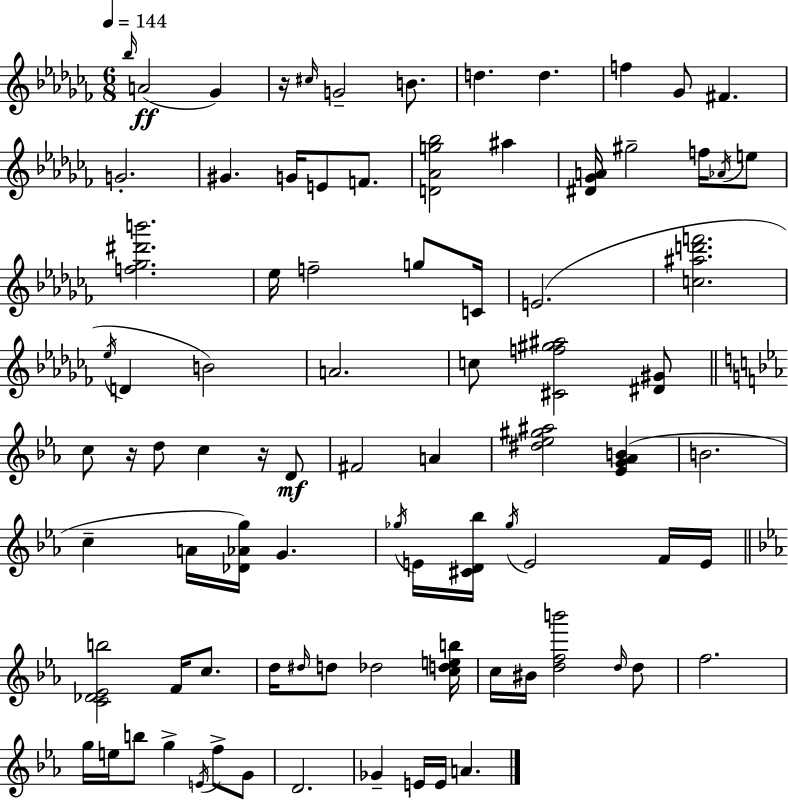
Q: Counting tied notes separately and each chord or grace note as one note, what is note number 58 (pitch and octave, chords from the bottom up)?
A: [C4,Db4,Eb4,B5]